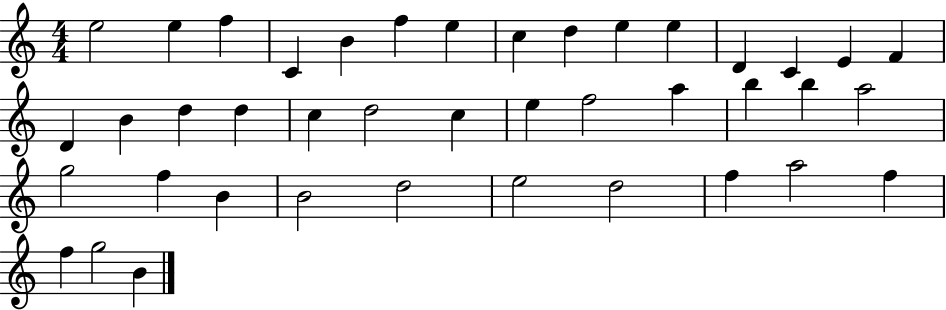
E5/h E5/q F5/q C4/q B4/q F5/q E5/q C5/q D5/q E5/q E5/q D4/q C4/q E4/q F4/q D4/q B4/q D5/q D5/q C5/q D5/h C5/q E5/q F5/h A5/q B5/q B5/q A5/h G5/h F5/q B4/q B4/h D5/h E5/h D5/h F5/q A5/h F5/q F5/q G5/h B4/q